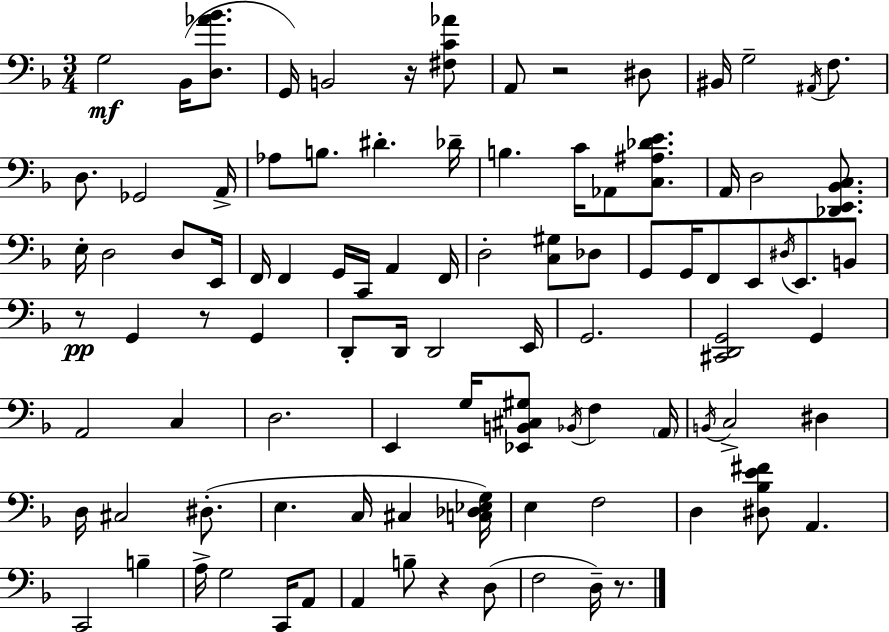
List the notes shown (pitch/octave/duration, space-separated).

G3/h Bb2/s [D3,Ab4,Bb4]/e. G2/s B2/h R/s [F#3,C4,Ab4]/e A2/e R/h D#3/e B#2/s G3/h {A#2/s} F3/e. D3/e. Gb2/h A2/s Ab3/e B3/e. D#4/q. Db4/s B3/q. C4/s Ab2/e [C3,A#3,Db4,E4]/e. A2/s D3/h [Db2,E2,Bb2,C3]/e. E3/s D3/h D3/e E2/s F2/s F2/q G2/s C2/s A2/q F2/s D3/h [C3,G#3]/e Db3/e G2/e G2/s F2/e E2/e {D#3/s} E2/e. B2/e R/e G2/q R/e G2/q D2/e D2/s D2/h E2/s G2/h. [C#2,D2,G2]/h G2/q A2/h C3/q D3/h. E2/q G3/s [Eb2,B2,C#3,G#3]/e {Bb2/s} F3/q A2/s {B2/s} C3/h D#3/q D3/s C#3/h D#3/e. E3/q. C3/s C#3/q [C3,Db3,Eb3,G3]/s E3/q F3/h D3/q [D#3,Bb3,E4,F#4]/e A2/q. C2/h B3/q A3/s G3/h C2/s A2/e A2/q B3/e R/q D3/e F3/h D3/s R/e.